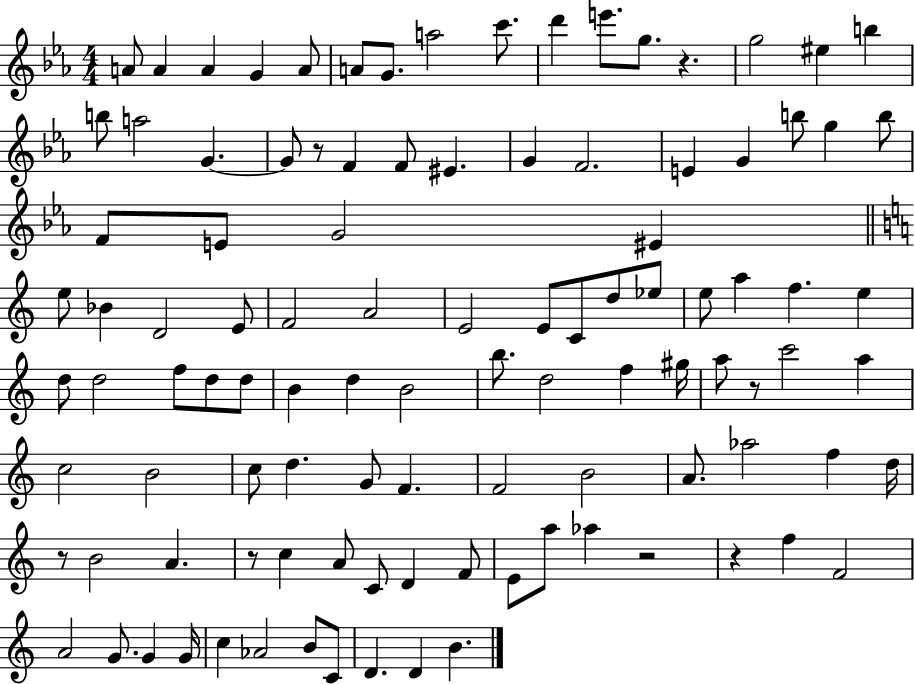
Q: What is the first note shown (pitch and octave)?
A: A4